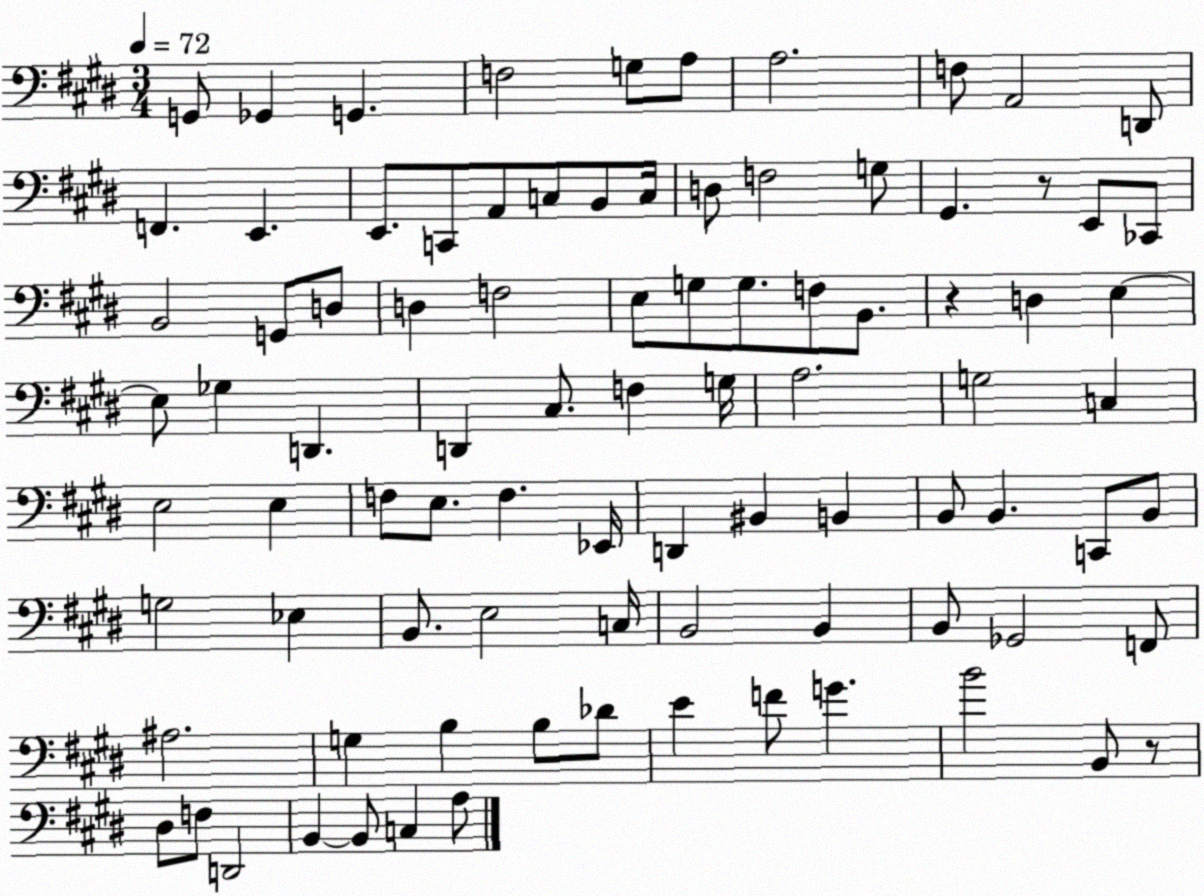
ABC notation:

X:1
T:
M:3/4
L:1/8
Q:1/4=72
K:E clef=bass
=G,, _G,,2 =G,,3 | =F,4 =G, A, | A,6 | =F, A,,4 =D,, |
=F,,3 E,,3 | E,,3/2 =C,, A,, =C, B,, =C,/2 | =D, =F,4 =G, | G,,3 z E,, _C,, |
B,,4 =G,, =D, | =D,2 =F,4 | E, =G, =G,3/2 =F, B,,3/2 | z2 =D,2 E,2- |
E, _G,2 =D,,3 | =D,,2 C,3/2 =F,2 =G,/2 | A,6 | =G,4 =C,2 |
E,4 E,2 | =F, E,3/2 =F,3 _E,,/2 | =D,,2 ^B,,2 =B,,2 | B,, B,,3 =C,, B,, |
=G,4 _E,2 | B,,3/2 E,4 =C,/2 | B,,4 B,,2 | B,, _G,,4 =F,, |
^A,6 | =G,2 B,2 B, _D | E2 =F =G3 | B4 B,, z |
D, =F, =D,,4 | B,,2- B,, =C,2 A, |]